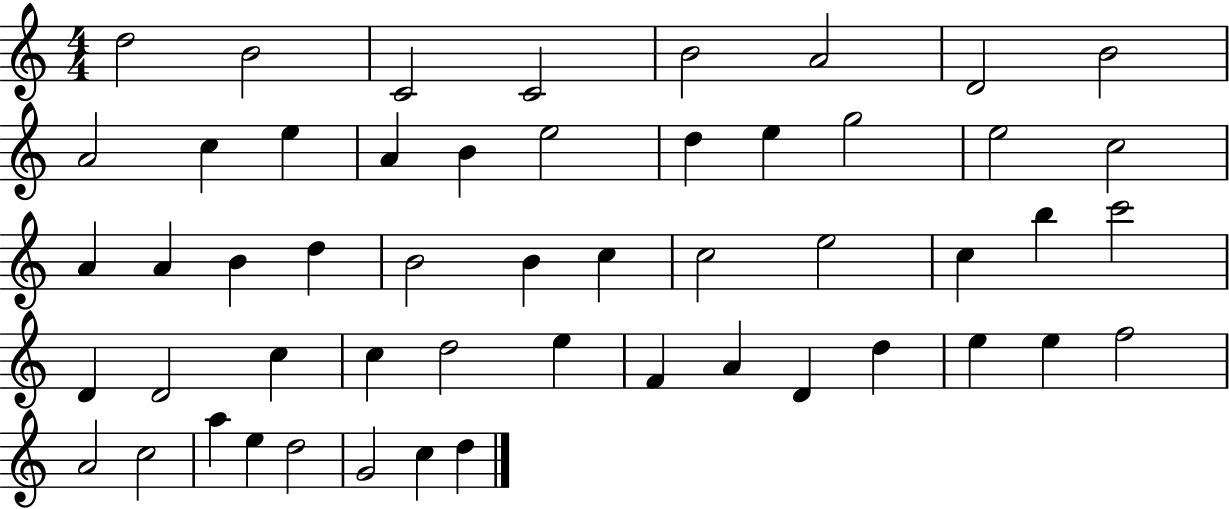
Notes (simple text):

D5/h B4/h C4/h C4/h B4/h A4/h D4/h B4/h A4/h C5/q E5/q A4/q B4/q E5/h D5/q E5/q G5/h E5/h C5/h A4/q A4/q B4/q D5/q B4/h B4/q C5/q C5/h E5/h C5/q B5/q C6/h D4/q D4/h C5/q C5/q D5/h E5/q F4/q A4/q D4/q D5/q E5/q E5/q F5/h A4/h C5/h A5/q E5/q D5/h G4/h C5/q D5/q